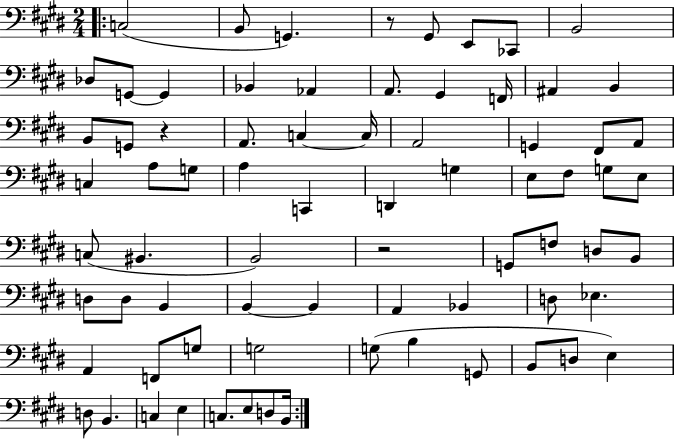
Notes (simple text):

C3/h B2/e G2/q. R/e G#2/e E2/e Cb2/e B2/h Db3/e G2/e G2/q Bb2/q Ab2/q A2/e. G#2/q F2/s A#2/q B2/q B2/e G2/e R/q A2/e. C3/q C3/s A2/h G2/q F#2/e A2/e C3/q A3/e G3/e A3/q C2/q D2/q G3/q E3/e F#3/e G3/e E3/e C3/e B#2/q. B2/h R/h G2/e F3/e D3/e B2/e D3/e D3/e B2/q B2/q B2/q A2/q Bb2/q D3/e Eb3/q. A2/q F2/e G3/e G3/h G3/e B3/q G2/e B2/e D3/e E3/q D3/e B2/q. C3/q E3/q C3/e. E3/e D3/e B2/s